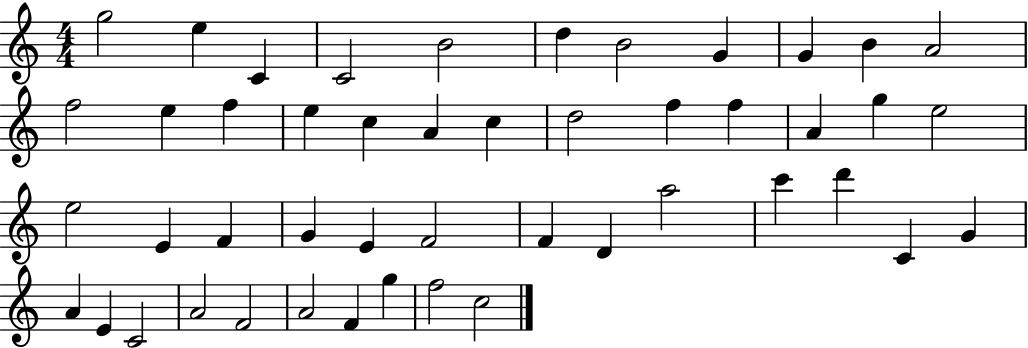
{
  \clef treble
  \numericTimeSignature
  \time 4/4
  \key c \major
  g''2 e''4 c'4 | c'2 b'2 | d''4 b'2 g'4 | g'4 b'4 a'2 | \break f''2 e''4 f''4 | e''4 c''4 a'4 c''4 | d''2 f''4 f''4 | a'4 g''4 e''2 | \break e''2 e'4 f'4 | g'4 e'4 f'2 | f'4 d'4 a''2 | c'''4 d'''4 c'4 g'4 | \break a'4 e'4 c'2 | a'2 f'2 | a'2 f'4 g''4 | f''2 c''2 | \break \bar "|."
}